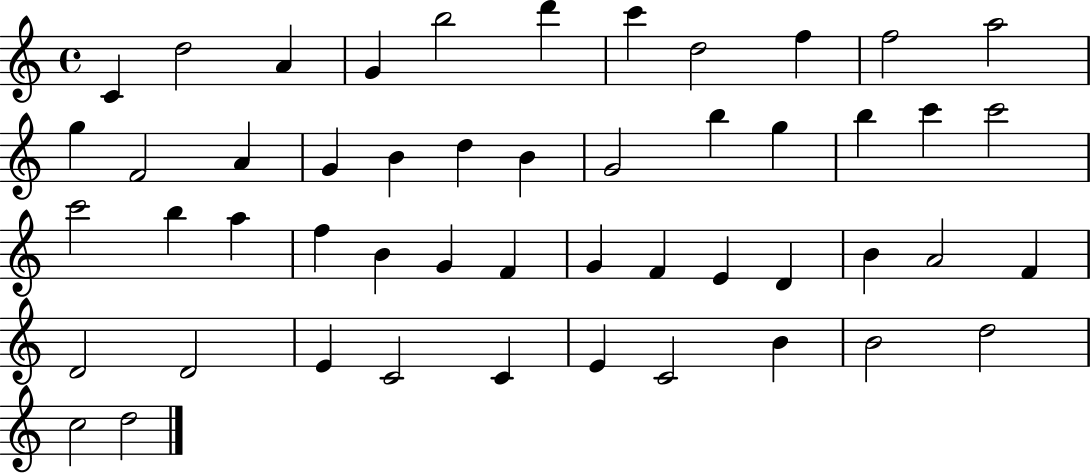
{
  \clef treble
  \time 4/4
  \defaultTimeSignature
  \key c \major
  c'4 d''2 a'4 | g'4 b''2 d'''4 | c'''4 d''2 f''4 | f''2 a''2 | \break g''4 f'2 a'4 | g'4 b'4 d''4 b'4 | g'2 b''4 g''4 | b''4 c'''4 c'''2 | \break c'''2 b''4 a''4 | f''4 b'4 g'4 f'4 | g'4 f'4 e'4 d'4 | b'4 a'2 f'4 | \break d'2 d'2 | e'4 c'2 c'4 | e'4 c'2 b'4 | b'2 d''2 | \break c''2 d''2 | \bar "|."
}